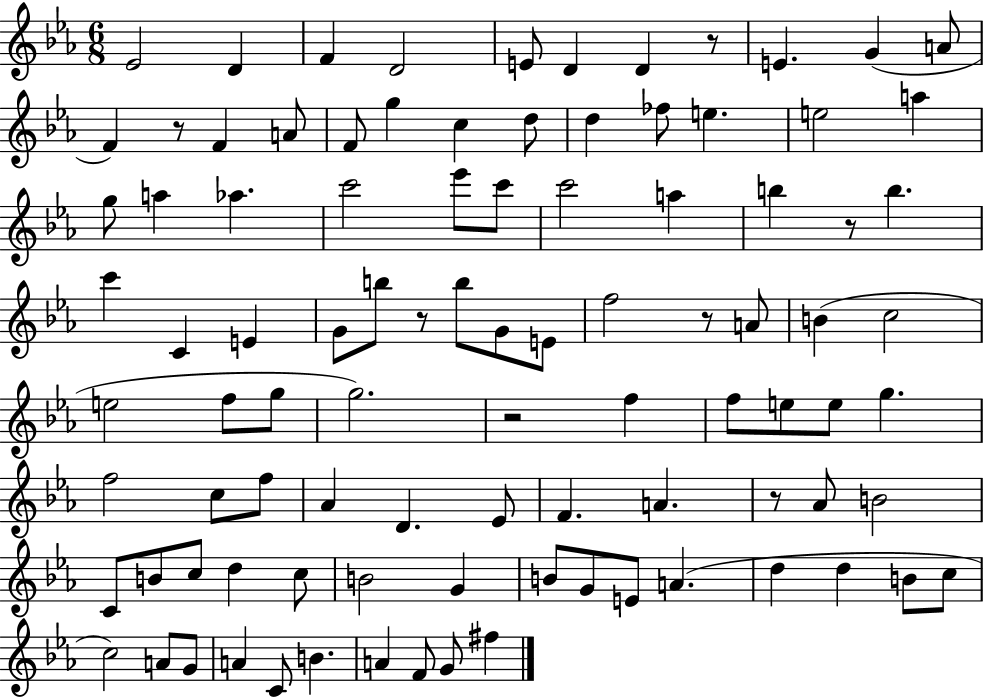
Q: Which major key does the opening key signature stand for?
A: Eb major